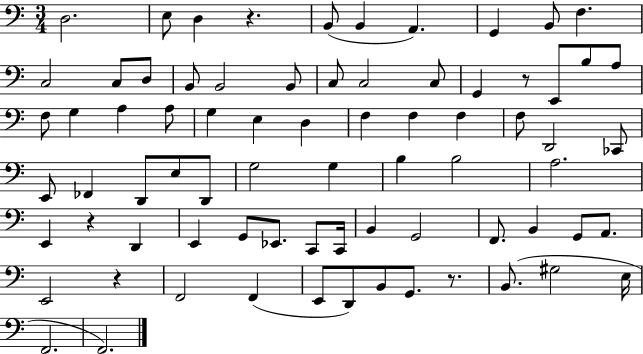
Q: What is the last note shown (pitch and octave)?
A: F2